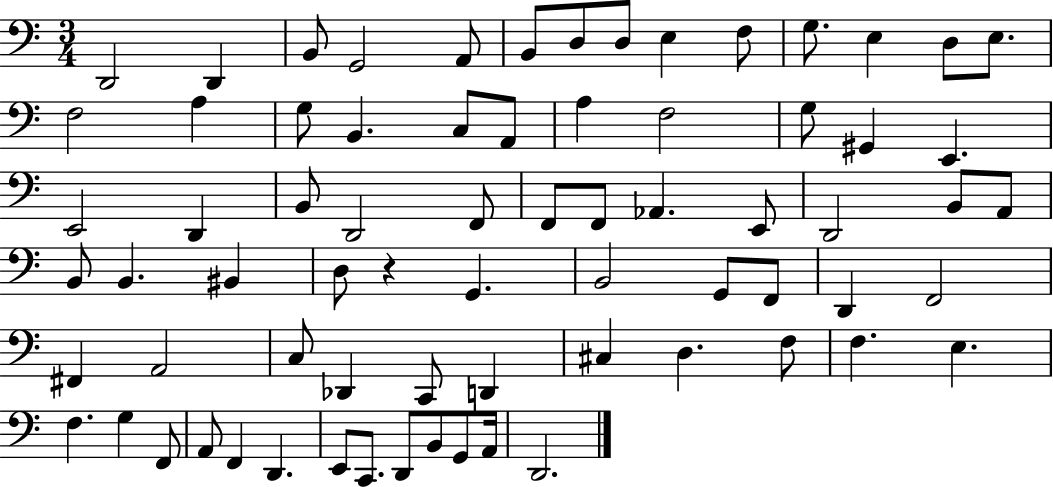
X:1
T:
M:3/4
L:1/8
K:C clef=bass
D,,4 D,,2 | B,, G,,4 A,, | B,, D, D, E,2 F, | G,3/2 E,2 D, E,3/2 |
F,4 A,2 | G, B,,3 C, A,, | A,2 F,4 | G, ^G,,2 E,,3 |
E,,4 D,,2 | B,, D,,4 F,, | F,, F,, _A,,3 E,, | D,,4 B,, A,, |
B,, B,,3 ^B,,2 | D, z2 G,,3 | B,,4 G,, F,, | D,,2 F,,4 |
^F,,2 A,,4 | C, _D,,2 C,, =D,,2 | ^C,2 D,3 F, | F,3 E,3 |
F,3 G,2 F,, | A,, F,,2 D,,3 | E,, C,,3/2 D,, B,, G,, A,,/2 | D,,6 |]